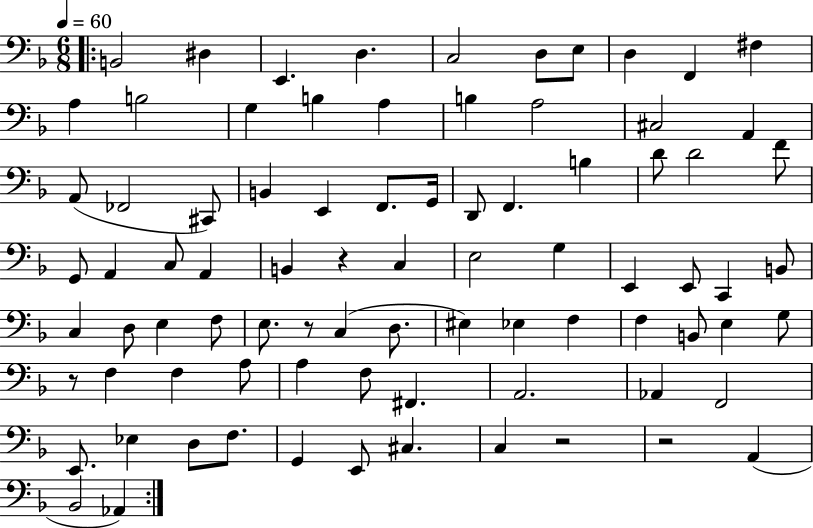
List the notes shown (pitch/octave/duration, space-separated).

B2/h D#3/q E2/q. D3/q. C3/h D3/e E3/e D3/q F2/q F#3/q A3/q B3/h G3/q B3/q A3/q B3/q A3/h C#3/h A2/q A2/e Fb2/h C#2/e B2/q E2/q F2/e. G2/s D2/e F2/q. B3/q D4/e D4/h F4/e G2/e A2/q C3/e A2/q B2/q R/q C3/q E3/h G3/q E2/q E2/e C2/q B2/e C3/q D3/e E3/q F3/e E3/e. R/e C3/q D3/e. E#3/q Eb3/q F3/q F3/q B2/e E3/q G3/e R/e F3/q F3/q A3/e A3/q F3/e F#2/q. A2/h. Ab2/q F2/h E2/e. Eb3/q D3/e F3/e. G2/q E2/e C#3/q. C3/q R/h R/h A2/q Bb2/h Ab2/q